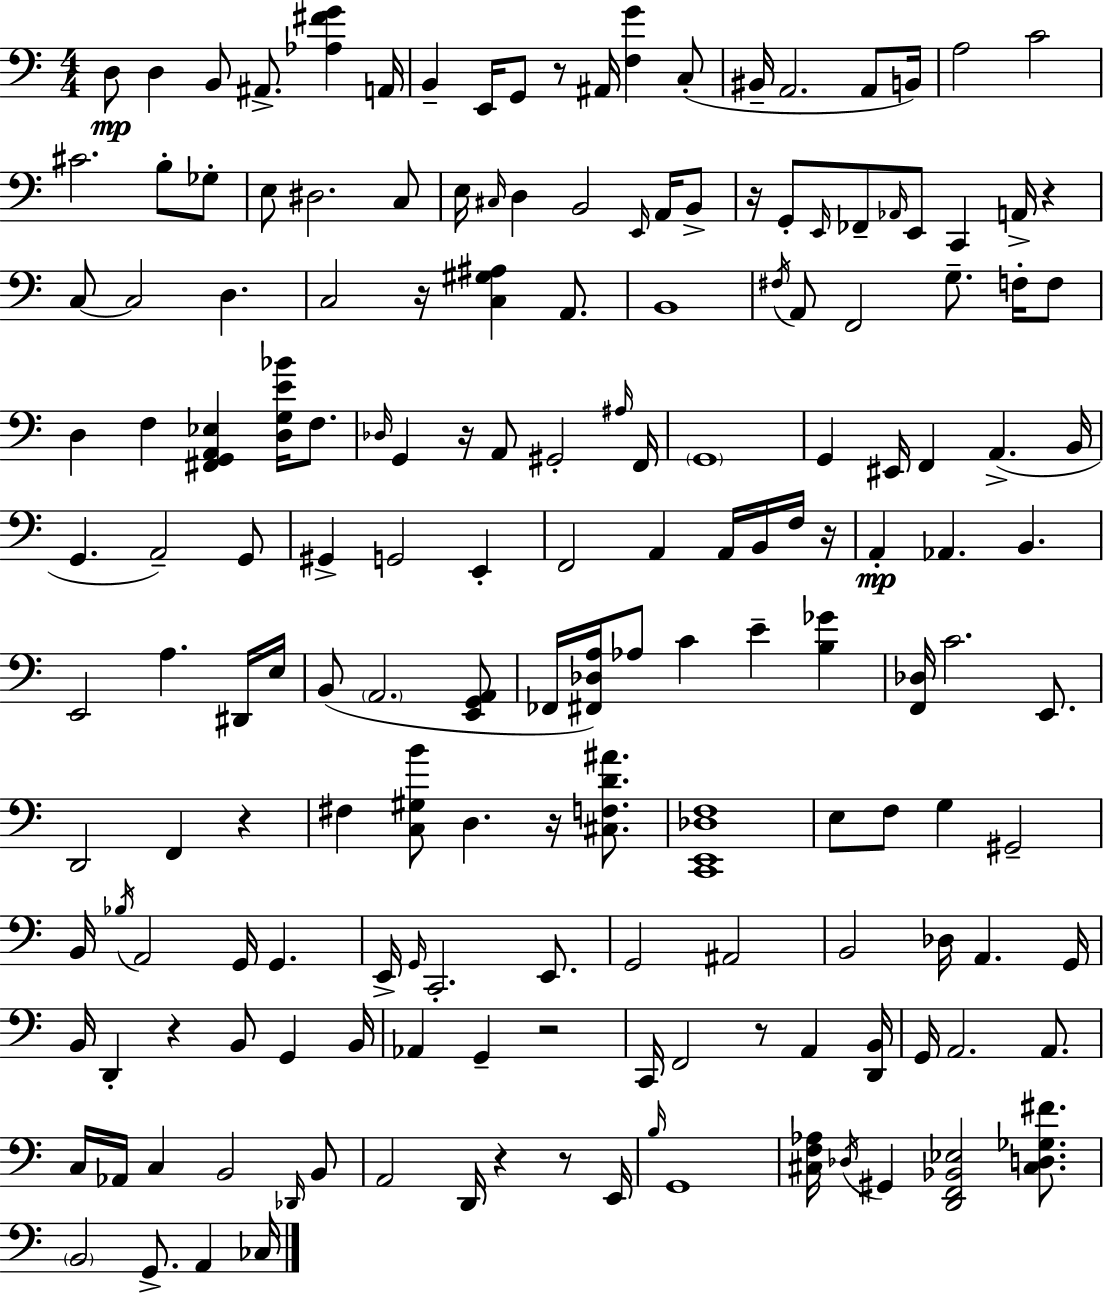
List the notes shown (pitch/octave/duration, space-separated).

D3/e D3/q B2/e A#2/e. [Ab3,F#4,G4]/q A2/s B2/q E2/s G2/e R/e A#2/s [F3,G4]/q C3/e B#2/s A2/h. A2/e B2/s A3/h C4/h C#4/h. B3/e Gb3/e E3/e D#3/h. C3/e E3/s {C#3/s} D3/q B2/h {E2/s} A2/s B2/e R/s G2/e {E2/s} Fb2/e {Ab2/s} E2/e C2/q A2/s R/q C3/e C3/h D3/q. C3/h R/s [C3,G#3,A#3]/q A2/e. B2/w {F#3/s} A2/e F2/h G3/e. F3/s F3/e D3/q F3/q [F#2,G2,A2,Eb3]/q [D3,G3,E4,Bb4]/s F3/e. {Db3/s} G2/q R/s A2/e G#2/h {A#3/s} F2/s G2/w G2/q E#2/s F2/q A2/q. B2/s G2/q. A2/h G2/e G#2/q G2/h E2/q F2/h A2/q A2/s B2/s F3/s R/s A2/q Ab2/q. B2/q. E2/h A3/q. D#2/s E3/s B2/e A2/h. [E2,G2,A2]/e Fb2/s [F#2,Db3,A3]/s Ab3/e C4/q E4/q [B3,Gb4]/q [F2,Db3]/s C4/h. E2/e. D2/h F2/q R/q F#3/q [C3,G#3,B4]/e D3/q. R/s [C#3,F3,D4,A#4]/e. [C2,E2,Db3,F3]/w E3/e F3/e G3/q G#2/h B2/s {Bb3/s} A2/h G2/s G2/q. E2/s {G2/s} C2/h. E2/e. G2/h A#2/h B2/h Db3/s A2/q. G2/s B2/s D2/q R/q B2/e G2/q B2/s Ab2/q G2/q R/h C2/s F2/h R/e A2/q [D2,B2]/s G2/s A2/h. A2/e. C3/s Ab2/s C3/q B2/h {Db2/s} B2/e A2/h D2/s R/q R/e E2/s {B3/s} G2/w [C#3,F3,Ab3]/s {Db3/s} G#2/q [D2,F2,Bb2,Eb3]/h [C#3,D3,Gb3,F#4]/e. B2/h G2/e. A2/q Cb3/s